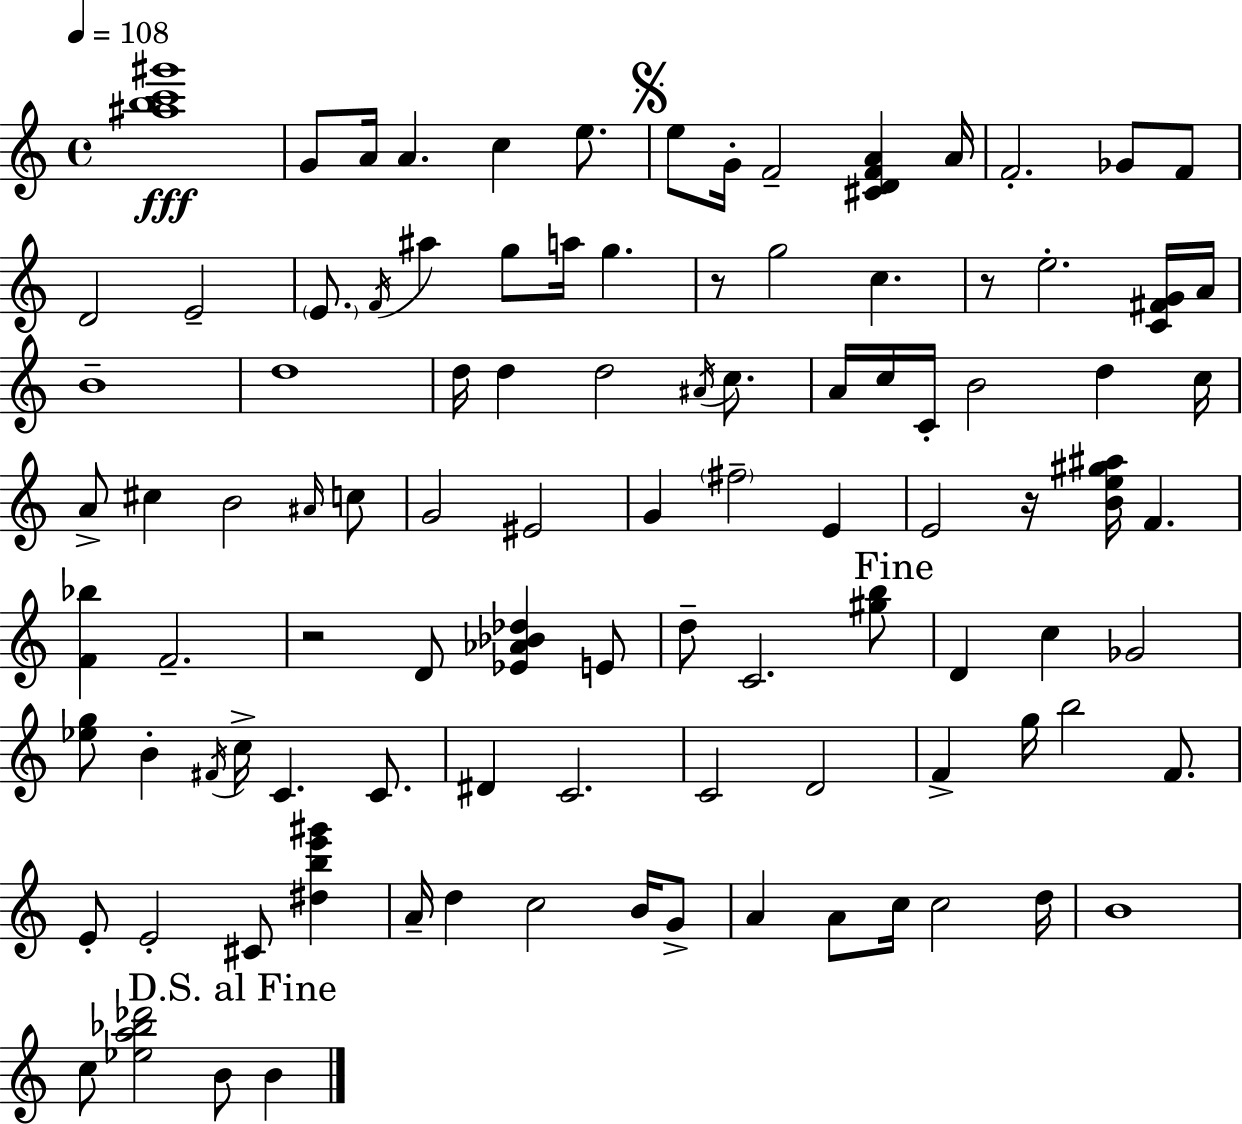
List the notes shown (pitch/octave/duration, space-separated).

[A#5,B5,C6,G#6]/w G4/e A4/s A4/q. C5/q E5/e. E5/e G4/s F4/h [C#4,D4,F4,A4]/q A4/s F4/h. Gb4/e F4/e D4/h E4/h E4/e. {F4/s} A#5/q G5/e A5/s G5/q. R/e G5/h C5/q. R/e E5/h. [C4,F#4,G4]/s A4/s B4/w D5/w D5/s D5/q D5/h {A#4/s} C5/e. A4/s C5/s C4/s B4/h D5/q C5/s A4/e C#5/q B4/h {A#4/s} C5/e G4/h E#4/h G4/q F#5/h E4/q E4/h R/s [B4,E5,G#5,A#5]/s F4/q. [F4,Bb5]/q F4/h. R/h D4/e [Eb4,Ab4,Bb4,Db5]/q E4/e D5/e C4/h. [G#5,B5]/e D4/q C5/q Gb4/h [Eb5,G5]/e B4/q {F#4/s} C5/s C4/q. C4/e. D#4/q C4/h. C4/h D4/h F4/q G5/s B5/h F4/e. E4/e E4/h C#4/e [D#5,B5,E6,G#6]/q A4/s D5/q C5/h B4/s G4/e A4/q A4/e C5/s C5/h D5/s B4/w C5/e [Eb5,A5,Bb5,Db6]/h B4/e B4/q